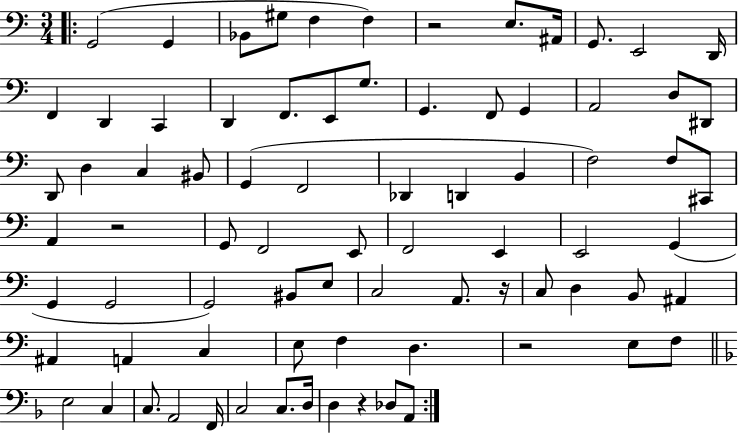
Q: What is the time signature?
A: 3/4